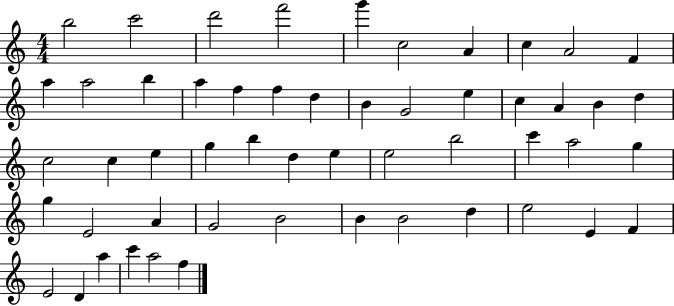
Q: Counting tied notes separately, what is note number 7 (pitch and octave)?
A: A4